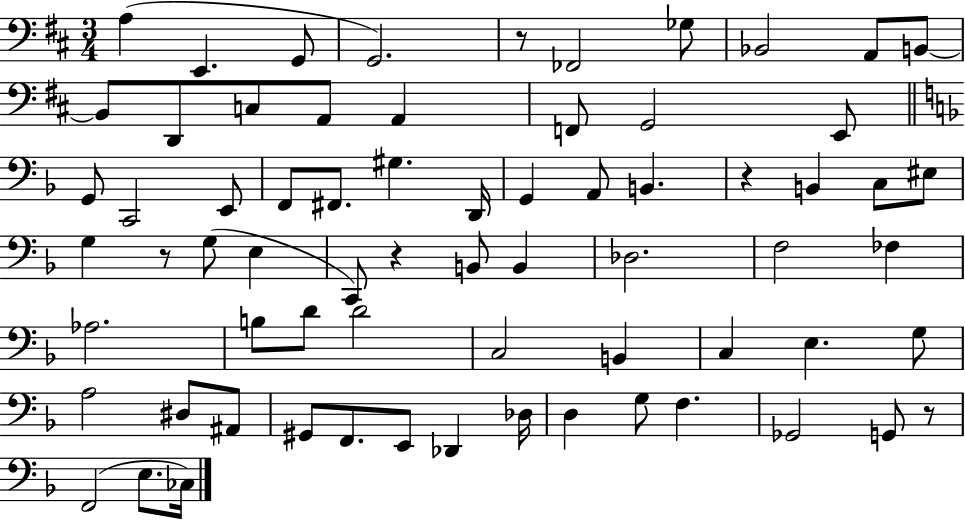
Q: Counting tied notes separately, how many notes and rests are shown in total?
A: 69